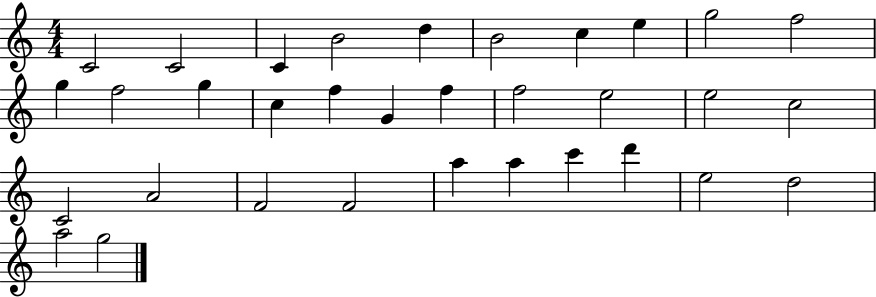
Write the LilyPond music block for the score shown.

{
  \clef treble
  \numericTimeSignature
  \time 4/4
  \key c \major
  c'2 c'2 | c'4 b'2 d''4 | b'2 c''4 e''4 | g''2 f''2 | \break g''4 f''2 g''4 | c''4 f''4 g'4 f''4 | f''2 e''2 | e''2 c''2 | \break c'2 a'2 | f'2 f'2 | a''4 a''4 c'''4 d'''4 | e''2 d''2 | \break a''2 g''2 | \bar "|."
}